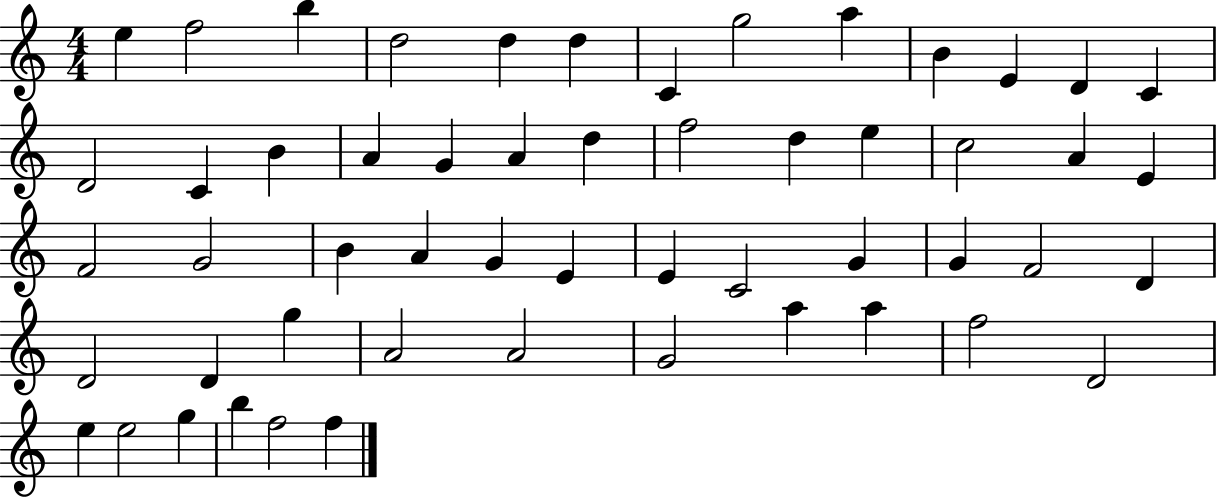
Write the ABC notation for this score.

X:1
T:
M:4/4
L:1/8
K:C
e2 f4 b2 | d4 d2 d2 | C2 g4 a2 | B2 E2 D2 C2 |
D4 C2 B2 | A2 G2 A2 d2 | f4 d2 e2 | c4 A2 E2 |
F4 G4 | B2 A2 G2 E2 | E2 C4 G2 | G2 F4 D2 |
D4 D2 g2 | A4 A4 | G4 a2 a2 | f4 D4 |
e2 e4 g2 | b2 f4 f2 |]